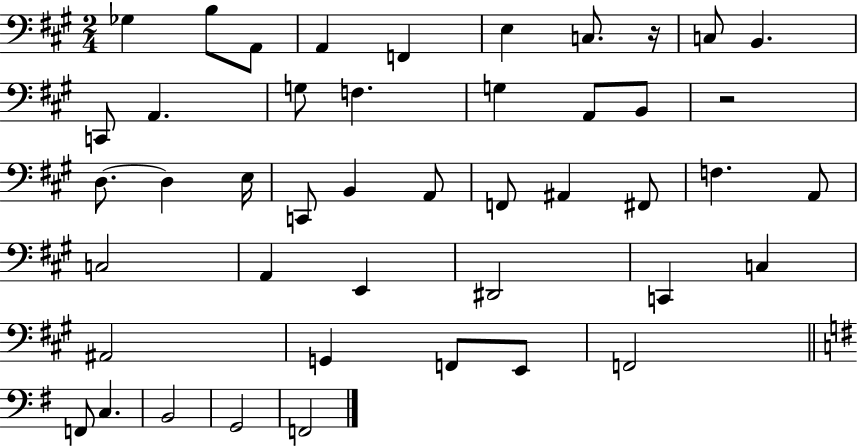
{
  \clef bass
  \numericTimeSignature
  \time 2/4
  \key a \major
  ges4 b8 a,8 | a,4 f,4 | e4 c8. r16 | c8 b,4. | \break c,8 a,4. | g8 f4. | g4 a,8 b,8 | r2 | \break d8.~ d4 e16 | c,8 b,4 a,8 | f,8 ais,4 fis,8 | f4. a,8 | \break c2 | a,4 e,4 | dis,2 | c,4 c4 | \break ais,2 | g,4 f,8 e,8 | f,2 | \bar "||" \break \key e \minor f,8 c4. | b,2 | g,2 | f,2 | \break \bar "|."
}